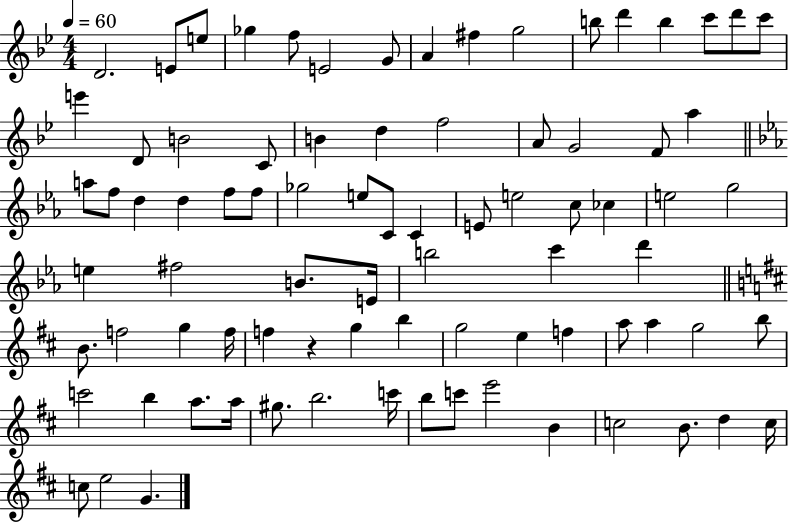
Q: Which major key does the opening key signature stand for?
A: Bb major